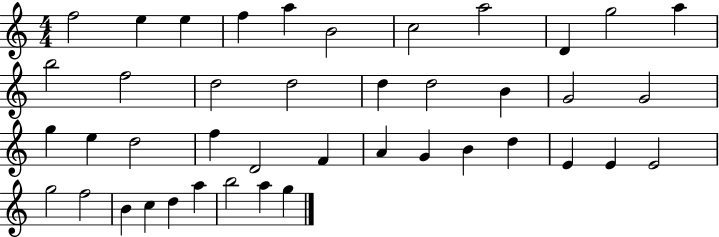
{
  \clef treble
  \numericTimeSignature
  \time 4/4
  \key c \major
  f''2 e''4 e''4 | f''4 a''4 b'2 | c''2 a''2 | d'4 g''2 a''4 | \break b''2 f''2 | d''2 d''2 | d''4 d''2 b'4 | g'2 g'2 | \break g''4 e''4 d''2 | f''4 d'2 f'4 | a'4 g'4 b'4 d''4 | e'4 e'4 e'2 | \break g''2 f''2 | b'4 c''4 d''4 a''4 | b''2 a''4 g''4 | \bar "|."
}